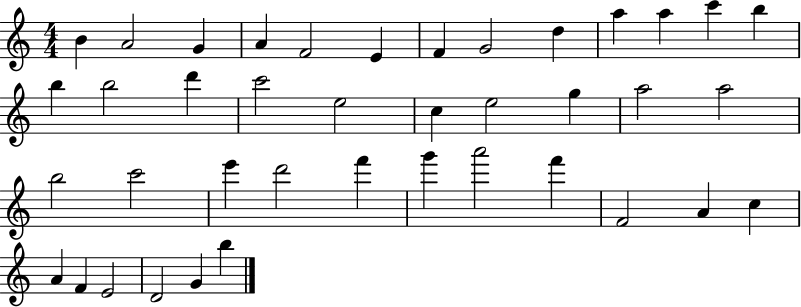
X:1
T:
M:4/4
L:1/8
K:C
B2 A4 G2 | A2 F4 E2 | F2 G4 d2 | a2 a2 c'2 b2 |
b2 b4 d'2 | c'4 e4 | c2 e4 g2 | a4 a4 |
b4 c'4 | e'2 d'4 f'2 | g'2 a'4 f'2 | F4 A2 c2 |
A2 F2 E4 | D4 G2 b2 |]